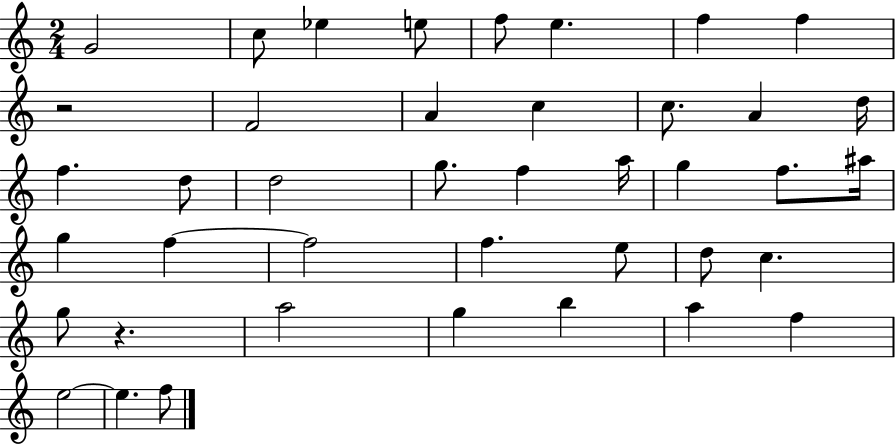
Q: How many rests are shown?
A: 2